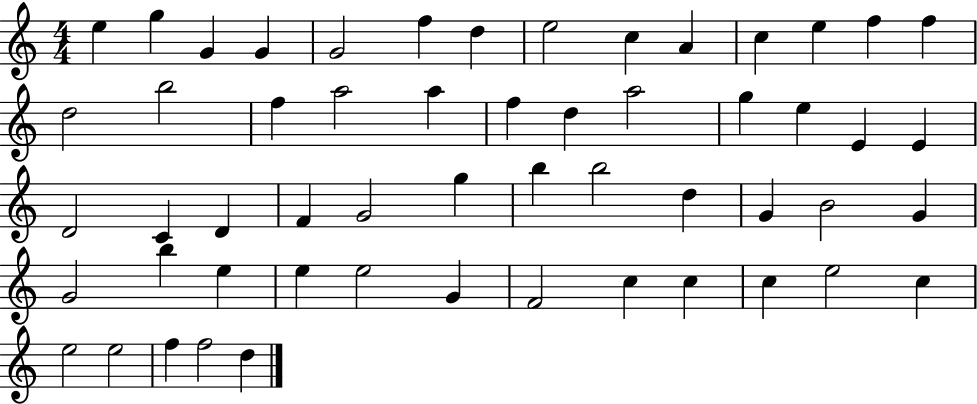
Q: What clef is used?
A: treble